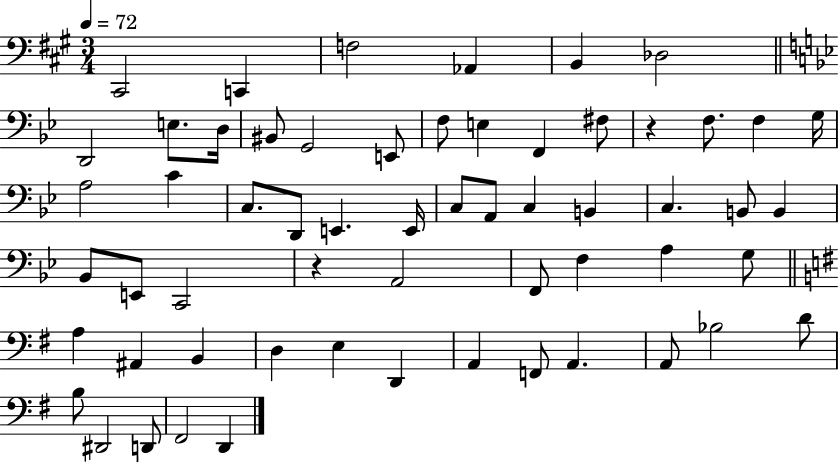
X:1
T:
M:3/4
L:1/8
Q:1/4=72
K:A clef=bass
C,,4 =C,,2 | =F,4 _A,,2 | B,,2 _D,4 ||
K:Gm clef=bass
D,,4 =E,3/2 D,/2 | ^B,, G,,4 =E,, | F, =E,2 F,,2 ^F, | z2 F,3/2 F,2 G,/2 |
A,4 C2 | C,3/2 D,, =E,,3 =E,,/2 | C, A,, C,2 =B,,2 | C,3 =B,, =B,,2 |
B,, =E,, C,,4 | z2 A,,4 | F,, F,2 A,2 G, ||
K:G clef=bass
A,2 ^A,,2 B,,2 | D,2 E,2 D,,2 | A,,2 =F,, A,,3 | A,, _B,4 D |
B, ^D,,4 =D,, | F,,4 D,,2 |]